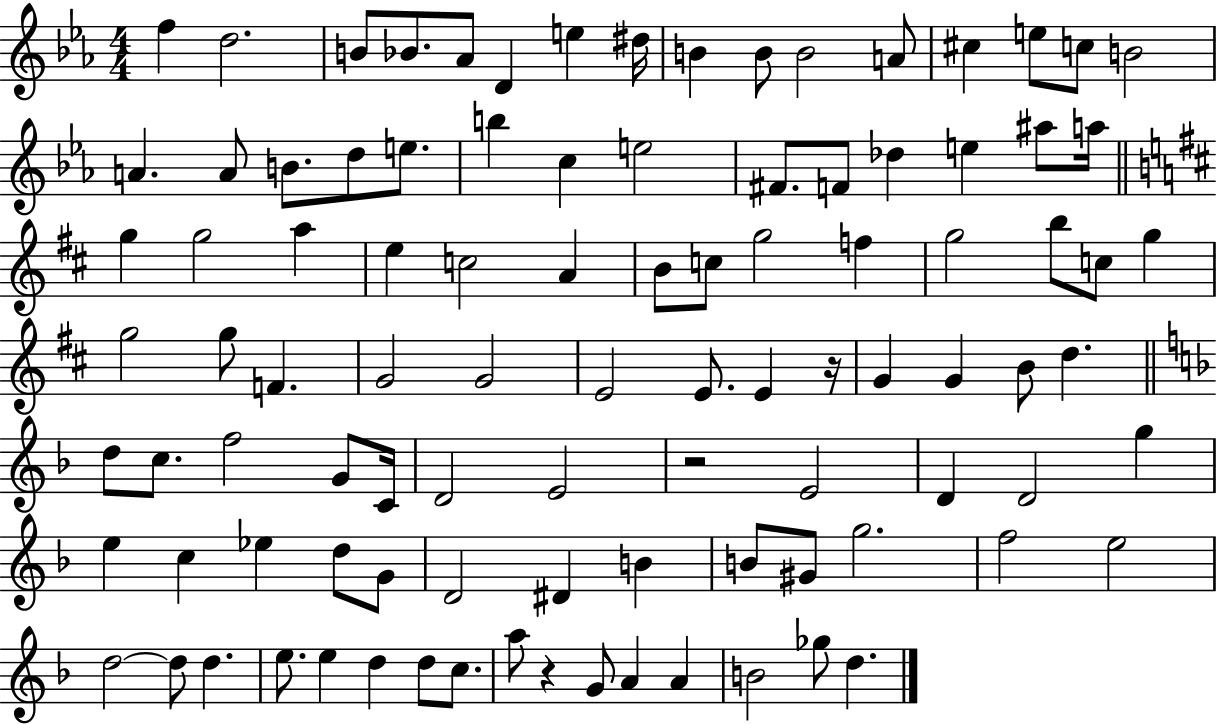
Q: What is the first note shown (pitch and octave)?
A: F5